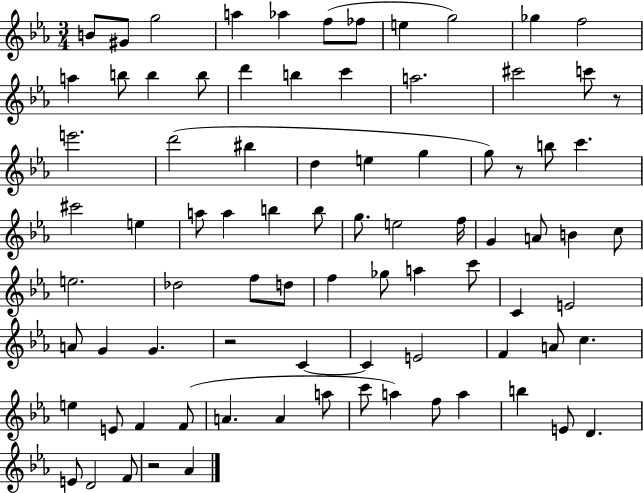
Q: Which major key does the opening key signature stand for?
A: Eb major